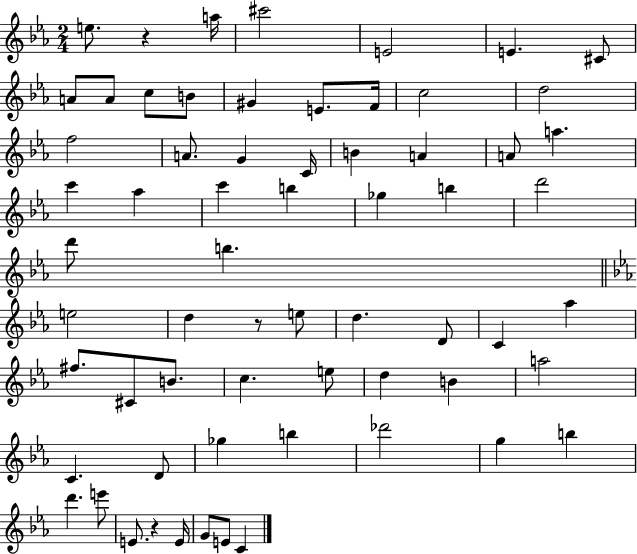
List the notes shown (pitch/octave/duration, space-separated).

E5/e. R/q A5/s C#6/h E4/h E4/q. C#4/e A4/e A4/e C5/e B4/e G#4/q E4/e. F4/s C5/h D5/h F5/h A4/e. G4/q C4/s B4/q A4/q A4/e A5/q. C6/q Ab5/q C6/q B5/q Gb5/q B5/q D6/h D6/e B5/q. E5/h D5/q R/e E5/e D5/q. D4/e C4/q Ab5/q F#5/e. C#4/e B4/e. C5/q. E5/e D5/q B4/q A5/h C4/q. D4/e Gb5/q B5/q Db6/h G5/q B5/q D6/q. E6/e E4/e. R/q E4/s G4/e E4/e C4/q